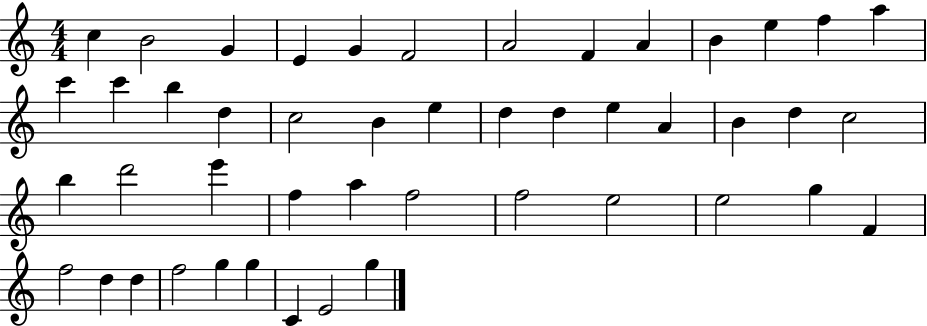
X:1
T:
M:4/4
L:1/8
K:C
c2 B4 G2 | E2 G2 F4 | A4 F2 A2 | B2 e2 f2 a2 |
c'2 c'2 b2 d2 | c4 B2 e2 | d2 d2 e2 A2 | B2 d2 c4 |
b2 d'4 e'2 | f2 a2 f4 | f4 e4 | e4 g2 F2 |
f4 d2 d2 | f4 g2 g2 | C2 E4 g2 |]